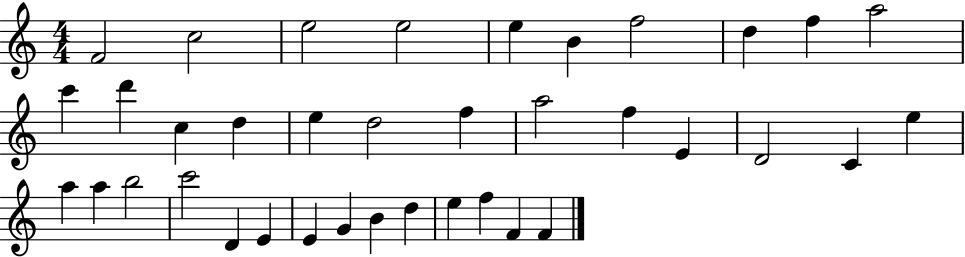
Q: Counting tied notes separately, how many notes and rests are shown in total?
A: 37